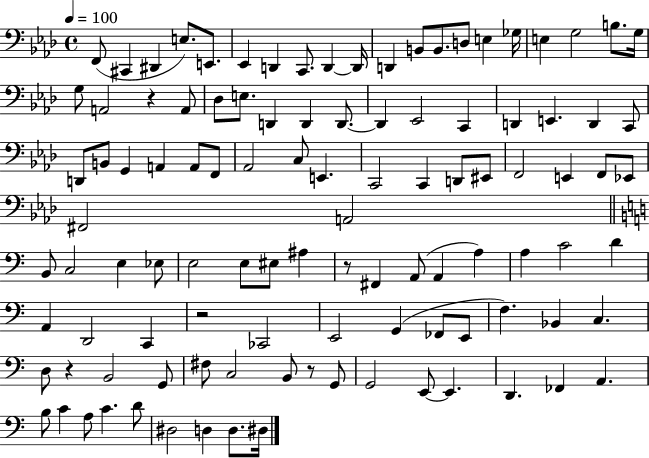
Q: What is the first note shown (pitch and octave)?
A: F2